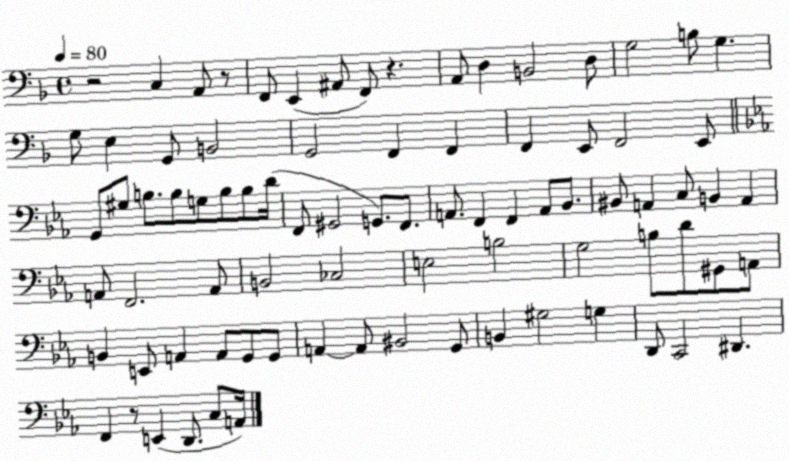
X:1
T:
M:C
L:1/8
Q:1/4=80
K:F clef=bass
z4 C,2 A,, z | F,, (E,,2 ^A,, F,,) z3 | A,, D,2 =B,,4 D, | G,4 =B, G,3 |
G, E,2 G,, =B,,4 | G,,4 F,,2 F,,2 | F,,2 E,, F,,4 E,, ||
K:Cm clef=bass
G,, ^G, =B,3/2 =B, =G, =B, =B, (D/2 | F,, ^G,,4 =G,,3/2) F,,3/2 | =A,,3/2 F,,2 F,,2 =A,, B,,3/2 | ^B,, =A,,2 C, =B,,2 =A,,2 |
=A,, F,,6 =A,, | =B,,4 _C,4 | =E,4 =B,4 | G,4 =B, D ^G,, =A,, |
=B,,2 =E,, =A,,2 =A,, G,, G,, | =A,,2- =A,, ^B,,4 G,, | =B,,2 ^G,4 =G,2 | D,, C,,4 ^D,,3 |
F,,2 z (=E,,2 D,,3/2 C, =A,,/2) |]